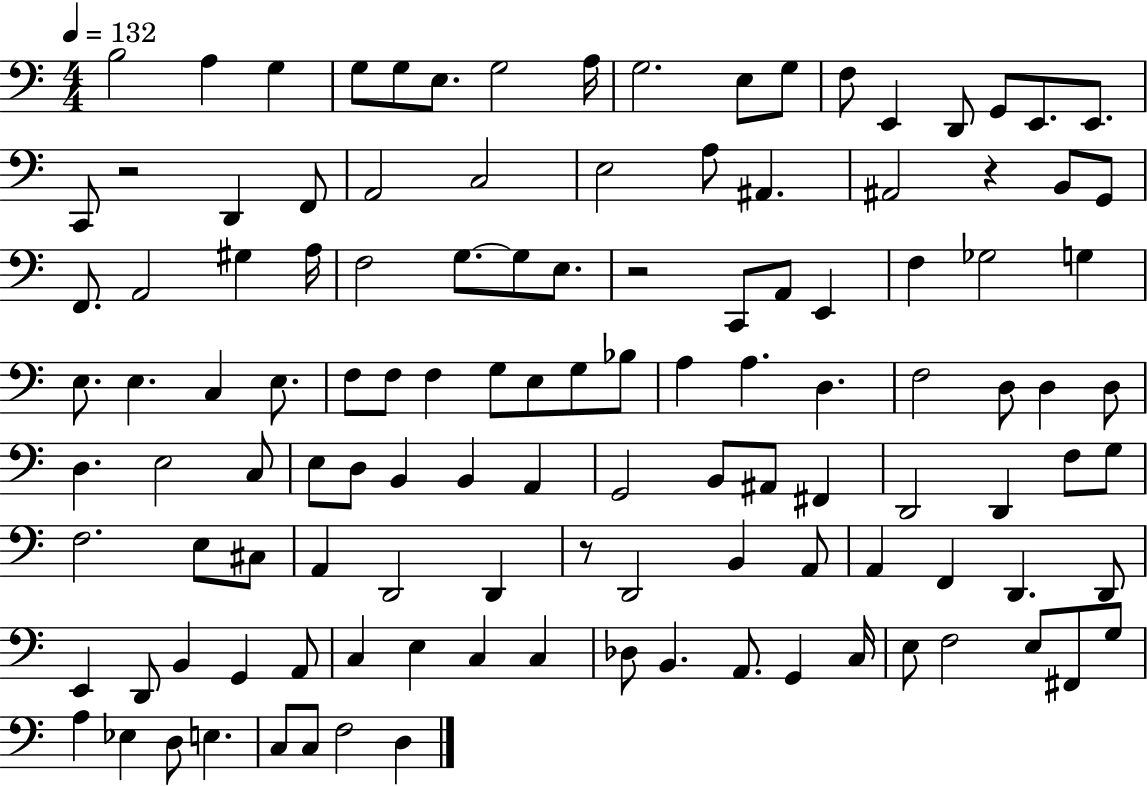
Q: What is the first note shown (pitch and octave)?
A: B3